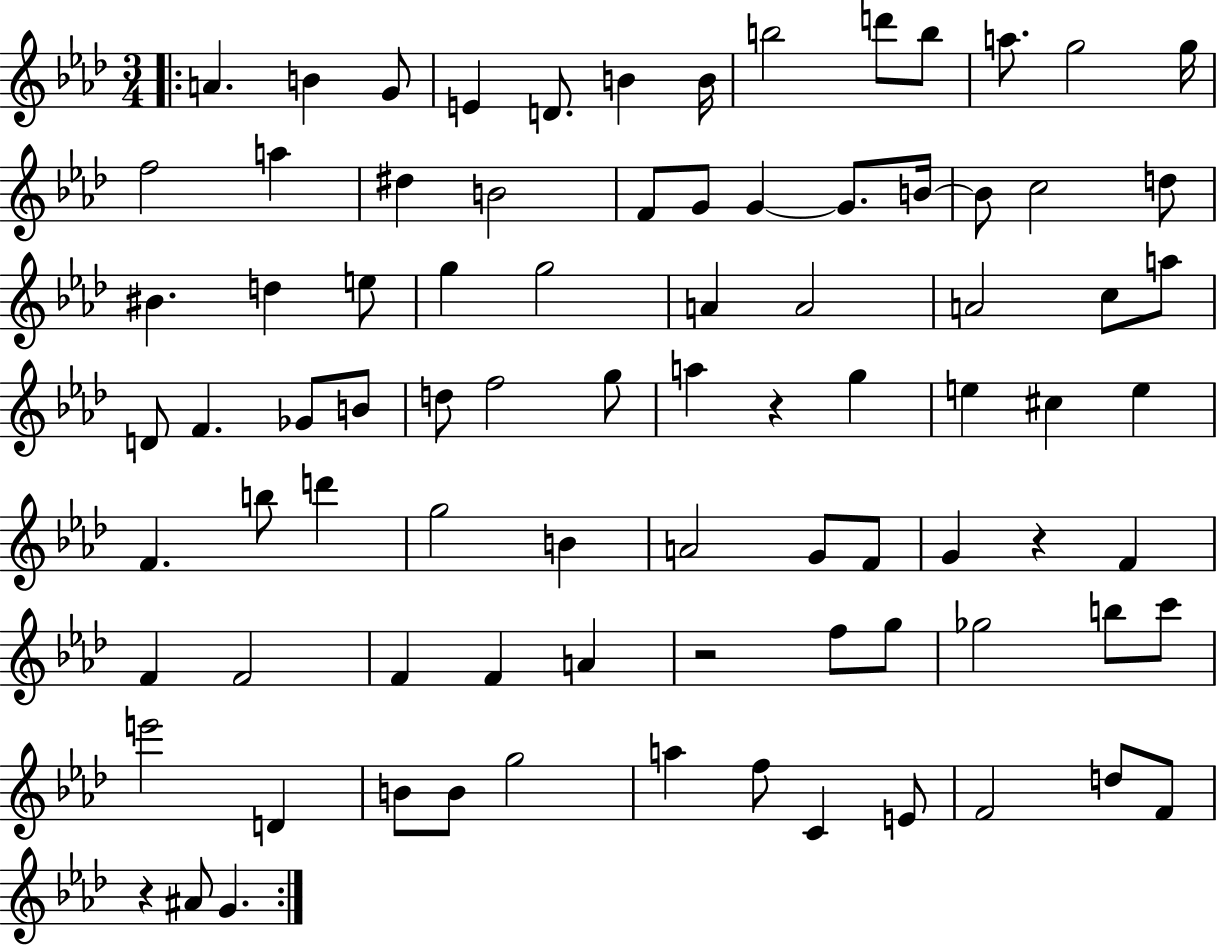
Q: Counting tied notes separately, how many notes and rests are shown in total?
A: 85